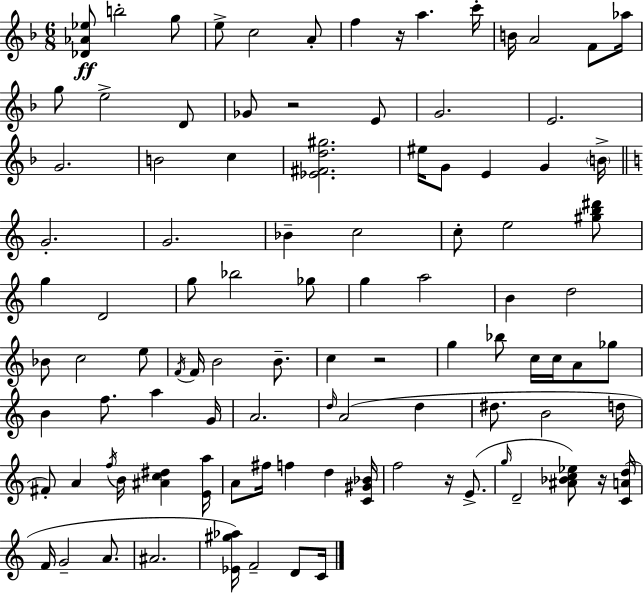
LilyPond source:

{
  \clef treble
  \numericTimeSignature
  \time 6/8
  \key d \minor
  <des' aes' ees''>8\ff b''2-. g''8 | e''8-> c''2 a'8-. | f''4 r16 a''4. c'''16-. | b'16 a'2 f'8 aes''16 | \break g''8 e''2-> d'8 | ges'8 r2 e'8 | g'2. | e'2. | \break g'2. | b'2 c''4 | <ees' fis' d'' gis''>2. | eis''16 g'8 e'4 g'4 \parenthesize b'16-> | \break \bar "||" \break \key c \major g'2.-. | g'2. | bes'4-- c''2 | c''8-. e''2 <gis'' b'' dis'''>8 | \break g''4 d'2 | g''8 bes''2 ges''8 | g''4 a''2 | b'4 d''2 | \break bes'8 c''2 e''8 | \acciaccatura { f'16 } f'16 b'2 b'8.-- | c''4 r2 | g''4 bes''8 c''16 c''16 a'8 ges''8 | \break b'4 f''8. a''4 g'16 | a'2. | \grace { d''16 } a'2( d''4 | dis''8. b'2 d''16 | \break fis'8-.) a'4 \acciaccatura { f''16 } b'16 <ais' c'' dis''>4 <e' a''>16 | a'8 fis''16 f''4 d''4 <c' gis' bes'>16 | f''2 r16 e'8.->( | \grace { g''16 } d'2-- <ais' bes' c'' ees''>8) r16 <c' a' d''>16( | \break f'16 g'2-- a'8. | ais'2. | <ees' gis'' aes''>16) f'2-- d'8 c'16 | \bar "|."
}